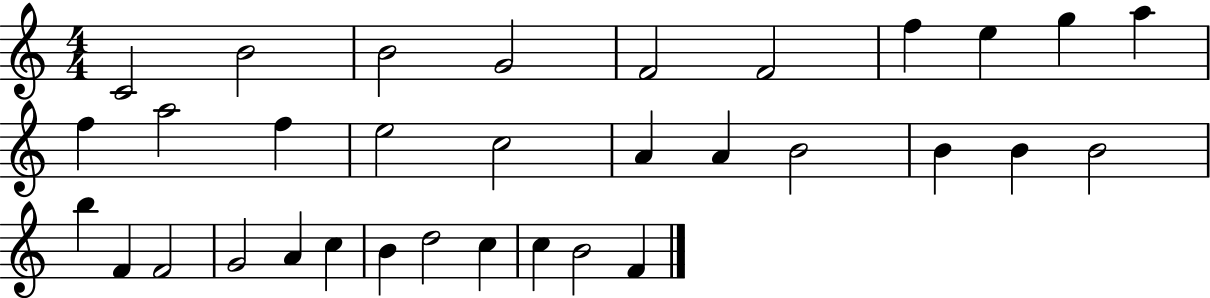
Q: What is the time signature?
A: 4/4